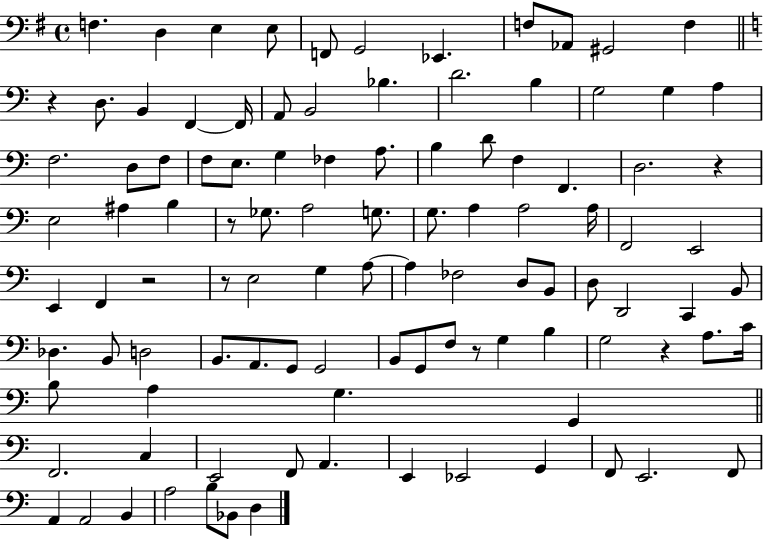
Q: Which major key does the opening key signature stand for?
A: G major